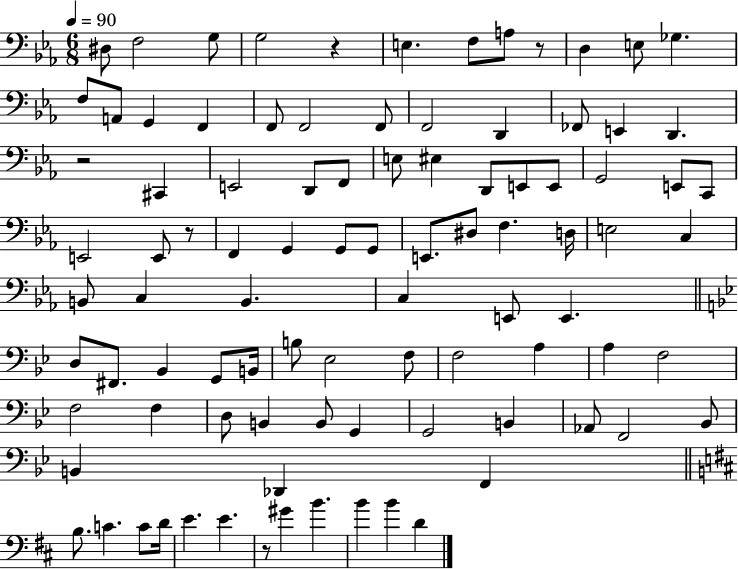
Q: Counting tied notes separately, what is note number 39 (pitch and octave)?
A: G2